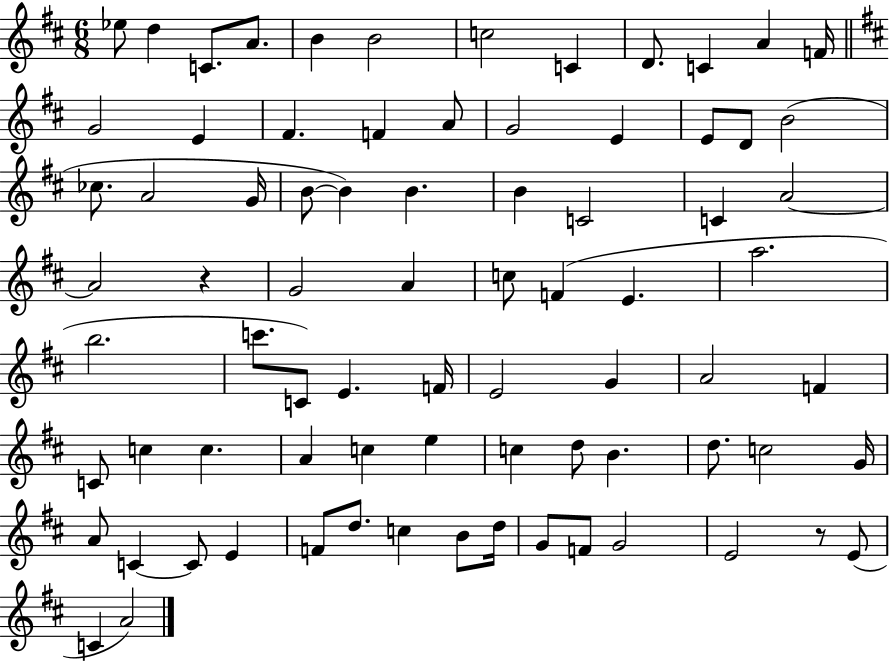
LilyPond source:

{
  \clef treble
  \numericTimeSignature
  \time 6/8
  \key d \major
  ees''8 d''4 c'8. a'8. | b'4 b'2 | c''2 c'4 | d'8. c'4 a'4 f'16 | \break \bar "||" \break \key b \minor g'2 e'4 | fis'4. f'4 a'8 | g'2 e'4 | e'8 d'8 b'2( | \break ces''8. a'2 g'16 | b'8~ b'4) b'4. | b'4 c'2 | c'4 a'2~ | \break a'2 r4 | g'2 a'4 | c''8 f'4( e'4. | a''2. | \break b''2. | c'''8. c'8) e'4. f'16 | e'2 g'4 | a'2 f'4 | \break c'8 c''4 c''4. | a'4 c''4 e''4 | c''4 d''8 b'4. | d''8. c''2 g'16 | \break a'8 c'4~ c'8 e'4 | f'8 d''8. c''4 b'8 d''16 | g'8 f'8 g'2 | e'2 r8 e'8( | \break c'4 a'2) | \bar "|."
}